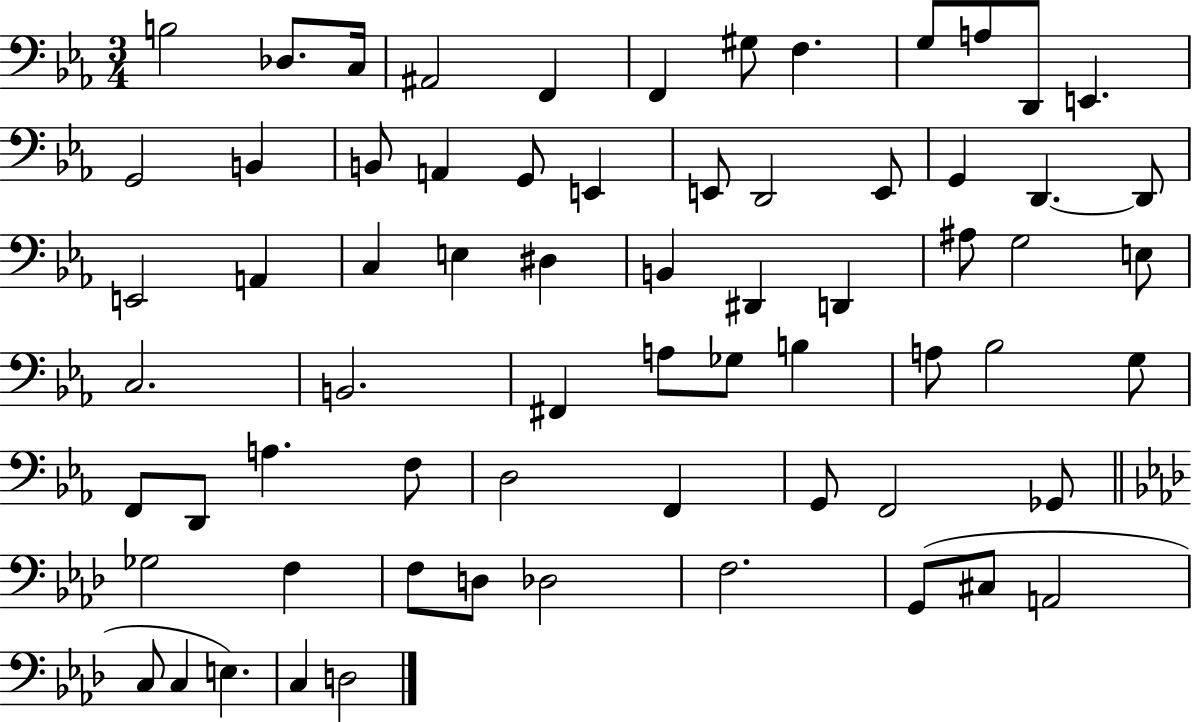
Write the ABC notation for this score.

X:1
T:
M:3/4
L:1/8
K:Eb clef=bass
=B,4 _D,3/2 C,/2 | ^A,,4 F,,2 | F,,2 ^G, F,3 | G, =A, D,, =E,,3 |
G,,4 =B,,2 | =B,, =A,,2 G,, =E,,2 | =E,, D,,4 =E,, | G,,2 D,,3- D,, |
=E,,4 =A,,2 | C,2 =E,2 ^D,2 | =B,,2 ^D,,2 =D,,2 | ^A, G,4 =E, |
C,6 | =B,,6 | ^F,,2 =A, _G, =B,2 | =A, B,4 G, |
F,, D,, =A,3 F, | D,4 F,,2 | G,, F,,4 _G,, ||
K:Fm clef=bass
_G,4 F,2 | F, =D, _D,4 | F,6 | (G,, ^C, =A,,4 |
C, C,2 =E,3) | C,2 =D,4 |]